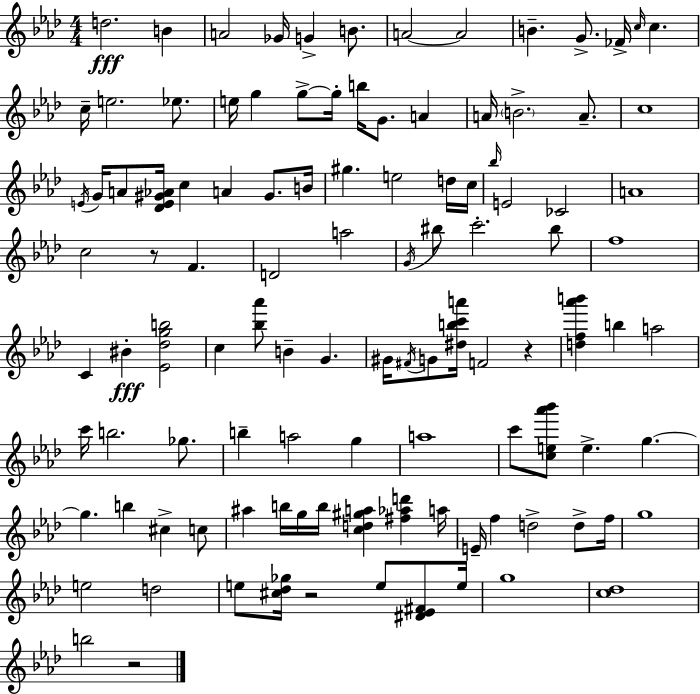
X:1
T:
M:4/4
L:1/8
K:Fm
!fff!=d6 =B2 | =A4 _G/2 !accent!=G2 =B3/2 | =A4- =A4 | !tenuto!=B3 !accent!G3/2 !accent!_F/2 {c/2} c3 |
!tenuto!c/2 =e6 _e3/2 | =e/2 g2 !accent!g- .g/2 =b/2 G3/2 =A2 | =A/2 !accent!=B6 !tenuto!=A3/2 | c8 |
{/=E/2} G/2 =A [D=E^G_A]/2 c2 =A2 ^G3/2 =B/2 | ^g3 =e4 =d/2 c/2 | {b/2} =E4 _C4 | =A8 |
c4 z F3 | =D4 =a4 | {/G/2} ^b .c'6 ^b | f8 |
C2 !fff!.^B2 [Edg=b]4 | c2 [ba'] !tenuto!=B2 G3 | ^G/2 {/^F/2} =G [^d=bc'=a']/2 =F4 z2 | [=dfa'=b']2 =b2 =a4 |
c'/2 =b6 _g3/2 | !tenuto!=b2 =a4 g2 | =a8 | c' [c=ea'b'] !accent!=e3 g3- |
g3 =b2 !accent!^c2 =c | ^a2 =b/2 g/2 =b/2 [c=d^g=a]2 [^f_a=d']2 =a/2 | !tenuto!=E/2 f2 !accent!=d4 !accent!=d f/2 | g8 |
=e4 =d4 | =e [^cd_g]/2 z4 =e [^D_E^F] =e/2 | g8 | [cd]8 |
=b4 z4 |]